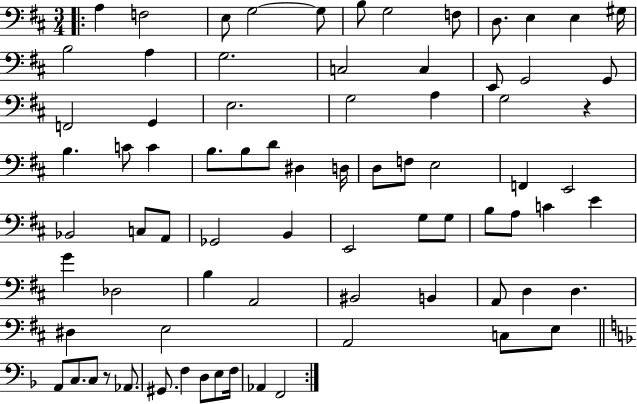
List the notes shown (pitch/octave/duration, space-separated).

A3/q F3/h E3/e G3/h G3/e B3/e G3/h F3/e D3/e. E3/q E3/q G#3/s B3/h A3/q G3/h. C3/h C3/q E2/e G2/h G2/e F2/h G2/q E3/h. G3/h A3/q G3/h R/q B3/q. C4/e C4/q B3/e. B3/e D4/e D#3/q D3/s D3/e F3/e E3/h F2/q E2/h Bb2/h C3/e A2/e Gb2/h B2/q E2/h G3/e G3/e B3/e A3/e C4/q E4/q G4/q Db3/h B3/q A2/h B#2/h B2/q A2/e D3/q D3/q. D#3/q E3/h A2/h C3/e E3/e A2/e C3/e. C3/e R/e Ab2/e. G#2/e. F3/q D3/e E3/e F3/s Ab2/q F2/h